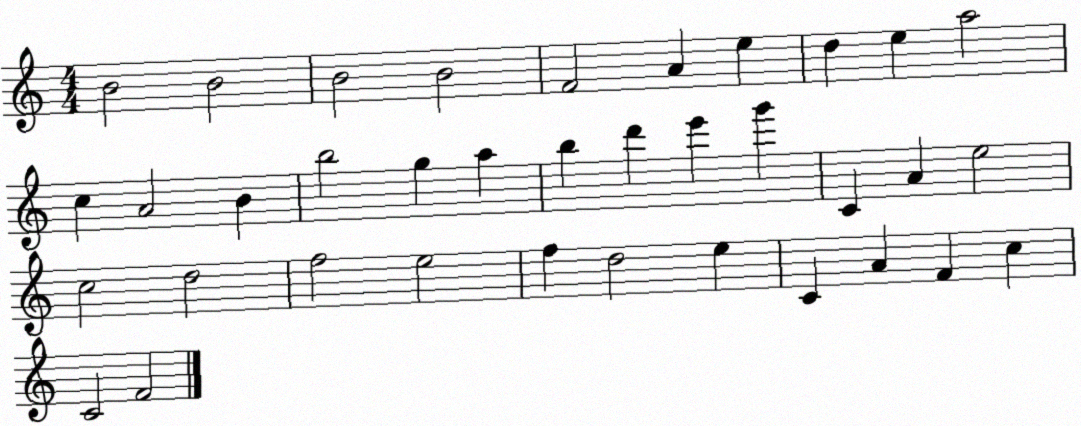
X:1
T:
M:4/4
L:1/8
K:C
B4 B4 | B4 B4 | F4 A2 e2 | d2 e2 a4 |
c2 A4 B2 | b4 g2 a2 | b2 d'2 e'2 g'2 | C2 A2 e4 |
c4 d4 | f4 e4 | f2 d4 e2 | C2 A2 F2 c2 |
C4 F4 |]